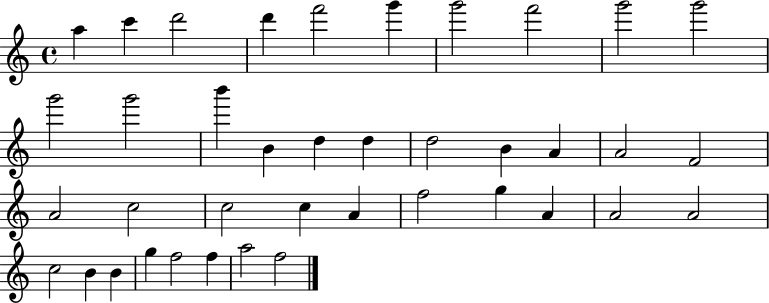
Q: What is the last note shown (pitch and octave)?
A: F5